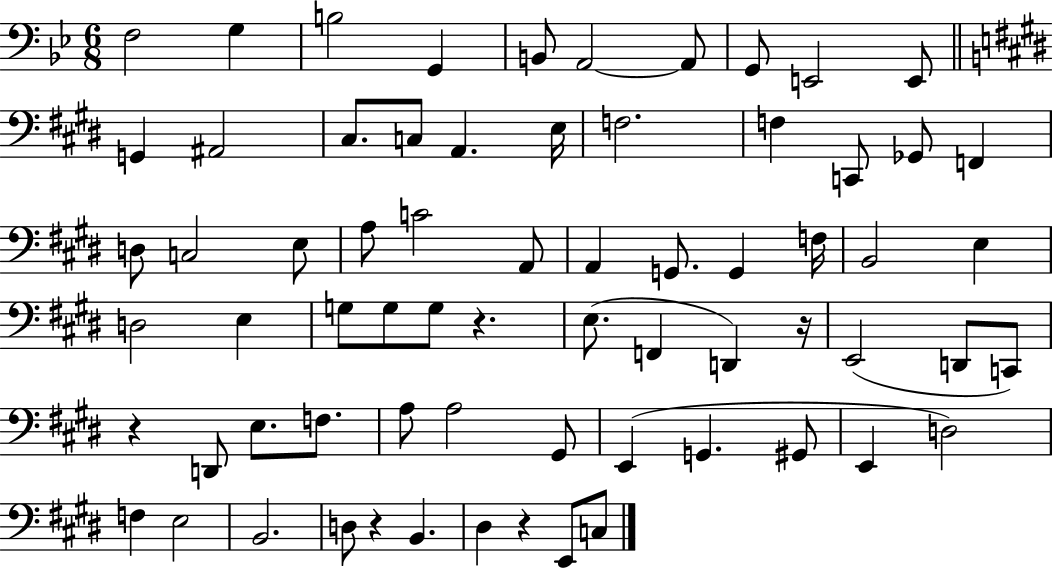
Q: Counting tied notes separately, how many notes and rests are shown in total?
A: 68